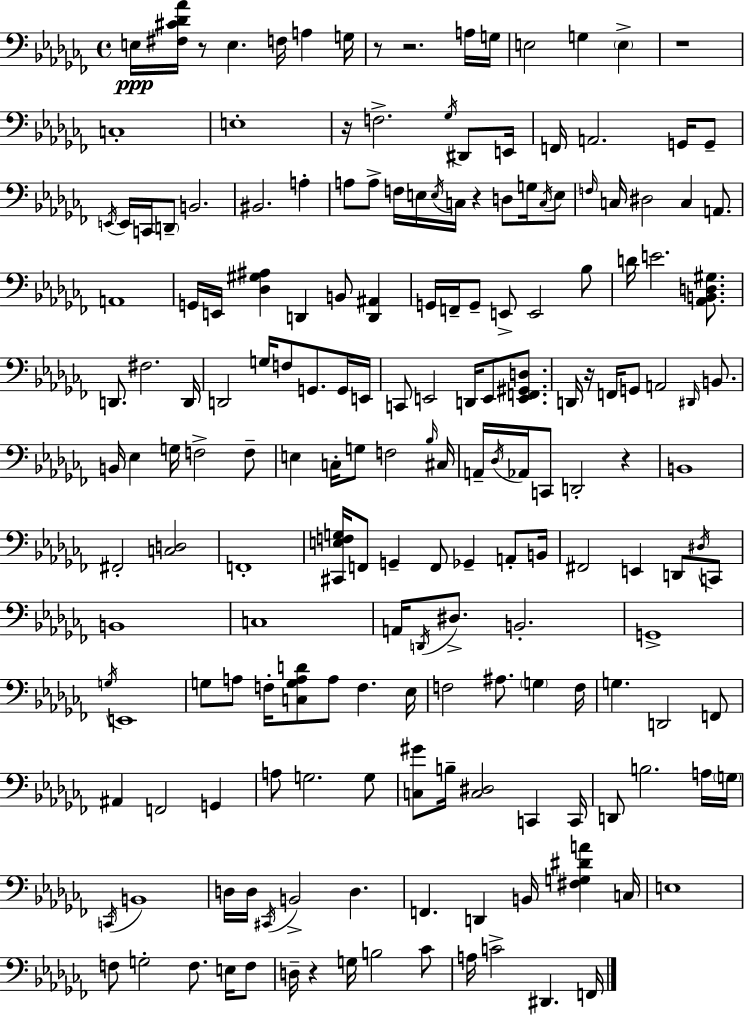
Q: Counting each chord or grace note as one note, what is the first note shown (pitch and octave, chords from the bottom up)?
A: E3